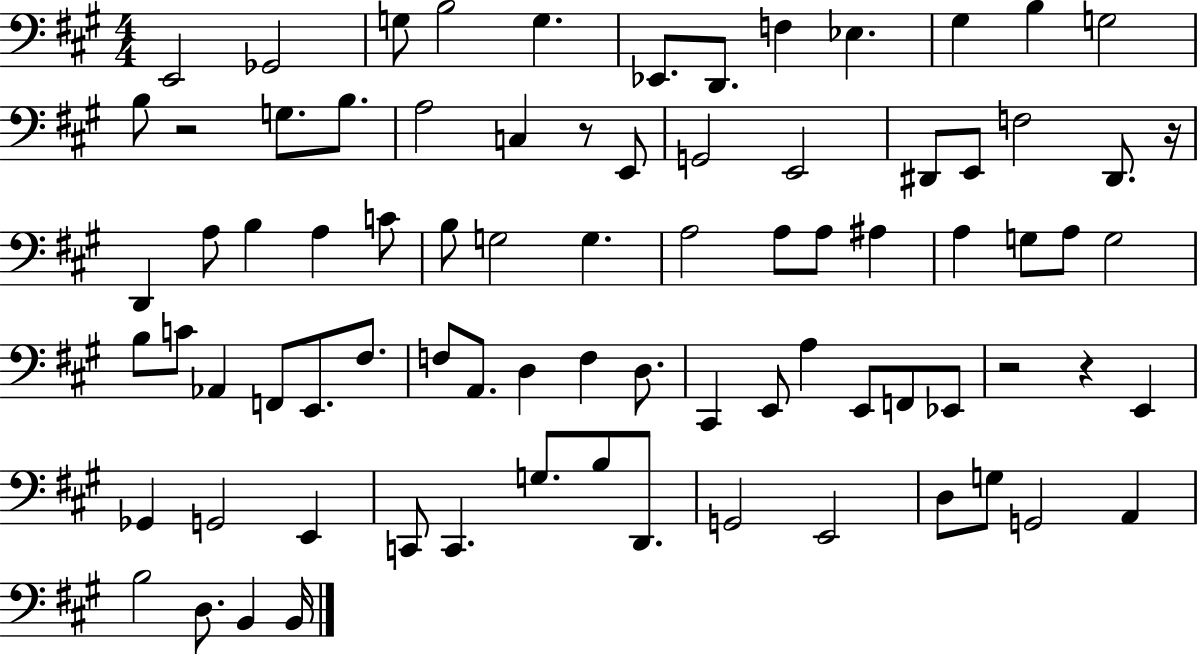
X:1
T:
M:4/4
L:1/8
K:A clef=bass
E,,4 _G,,4 | =G, B,4 =G,3 | _E,,3/2 D,,3/2 =F,2 _E,3 | G,2 B,2 =G,4 |
B, z4 =G,3/2 B,3/2 | A,4 =C,2 z E,, | =G,,4 E,,4 | ^D,, E,, =F,4 ^D,,3/2 z/2 |
D,,2 A, B,2 A,2 =C | B, =G,4 =G,3 | A,4 A, A, ^A,2 | A,2 =G, A, =G,4 |
B, =C _A,,2 =F,, E,,3/2 ^F,3/2 | =F, A,,3/2 D,2 =F,2 D,3/2 | C,,2 E,, A,2 E,, =F,, _E,, | z4 z2 E,,2 |
_G,,2 =G,,4 E,,2 | =C,, =C,,3 =G,3/2 B, D,,3/2 | =G,,4 E,,4 | D, =G, =G,,4 A,,2 |
B,4 D,3/2 B,,2 B,,/2 |]